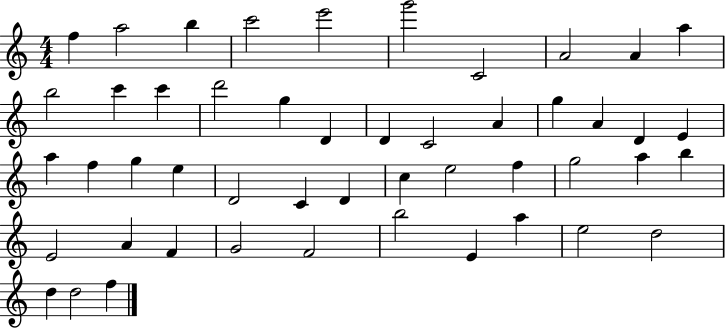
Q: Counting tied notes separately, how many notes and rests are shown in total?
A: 49